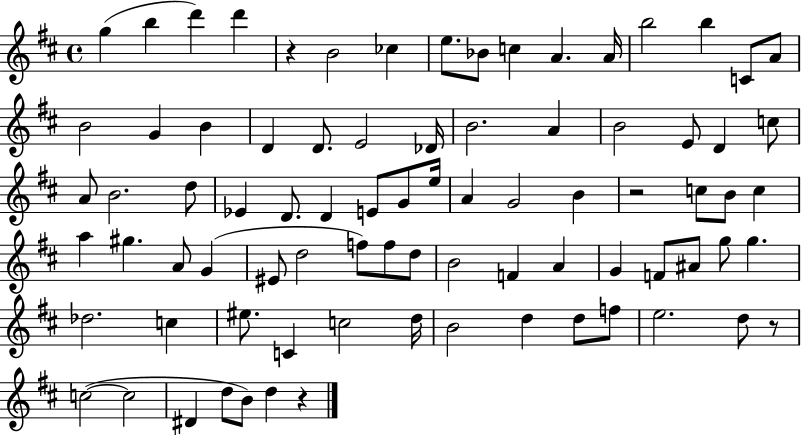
G5/q B5/q D6/q D6/q R/q B4/h Cb5/q E5/e. Bb4/e C5/q A4/q. A4/s B5/h B5/q C4/e A4/e B4/h G4/q B4/q D4/q D4/e. E4/h Db4/s B4/h. A4/q B4/h E4/e D4/q C5/e A4/e B4/h. D5/e Eb4/q D4/e. D4/q E4/e G4/e E5/s A4/q G4/h B4/q R/h C5/e B4/e C5/q A5/q G#5/q. A4/e G4/q E#4/e D5/h F5/e F5/e D5/e B4/h F4/q A4/q G4/q F4/e A#4/e G5/e G5/q. Db5/h. C5/q E#5/e. C4/q C5/h D5/s B4/h D5/q D5/e F5/e E5/h. D5/e R/e C5/h C5/h D#4/q D5/e B4/e D5/q R/q